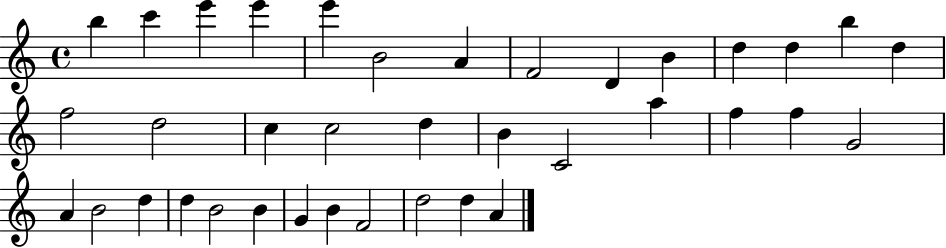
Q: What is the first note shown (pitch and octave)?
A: B5